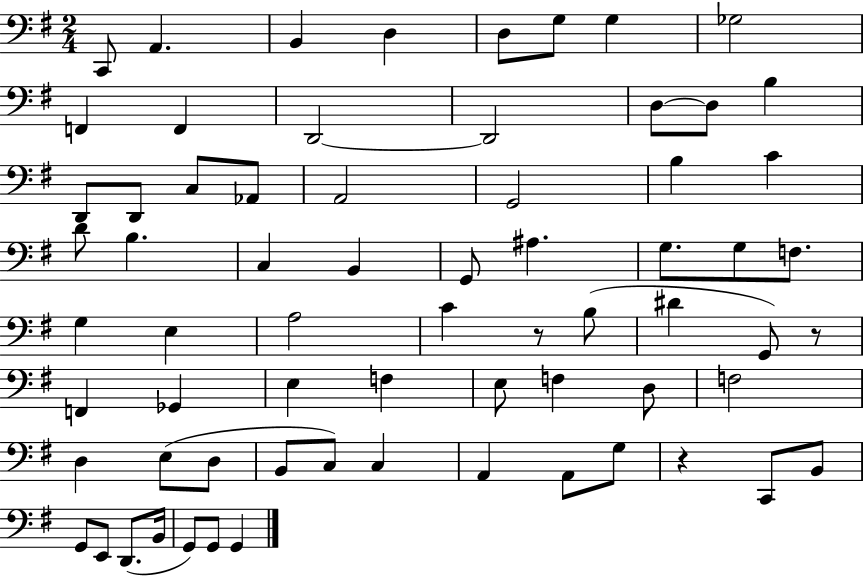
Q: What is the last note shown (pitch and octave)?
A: G2